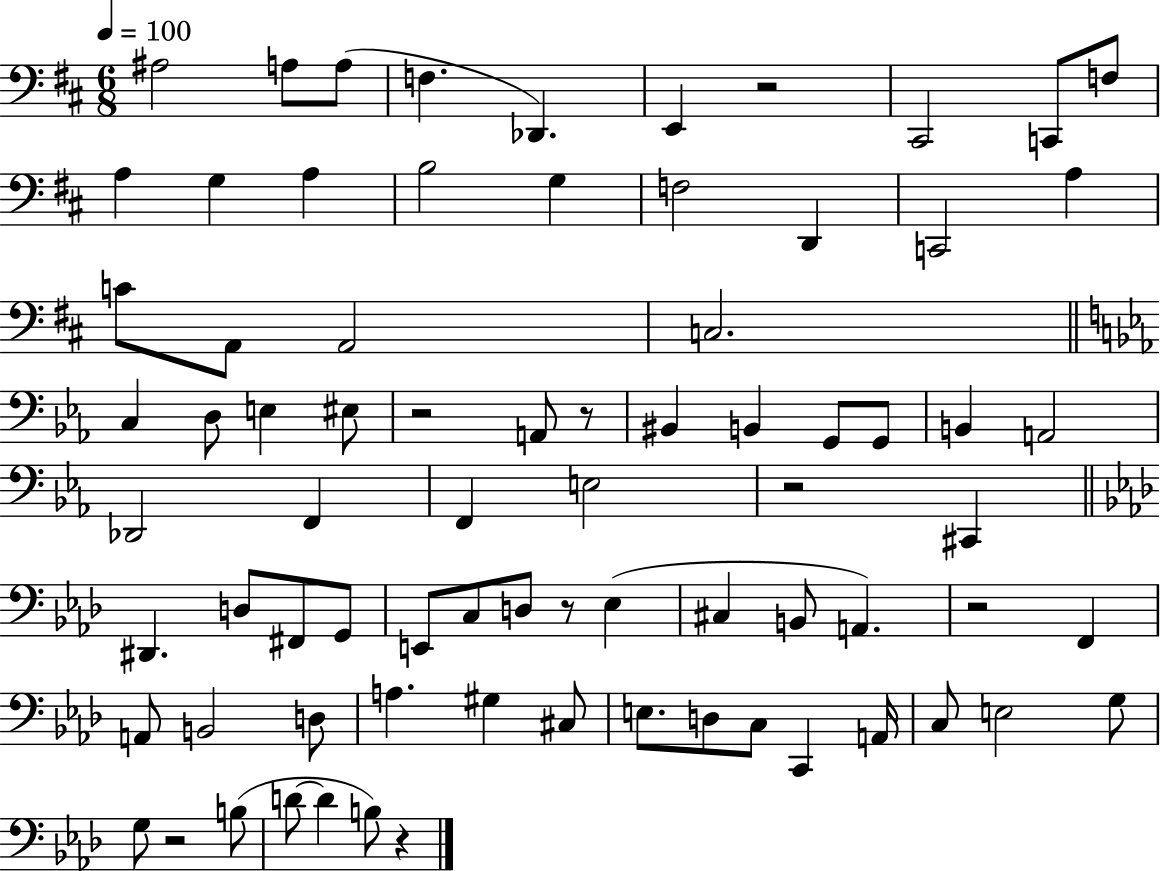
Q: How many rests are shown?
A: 8